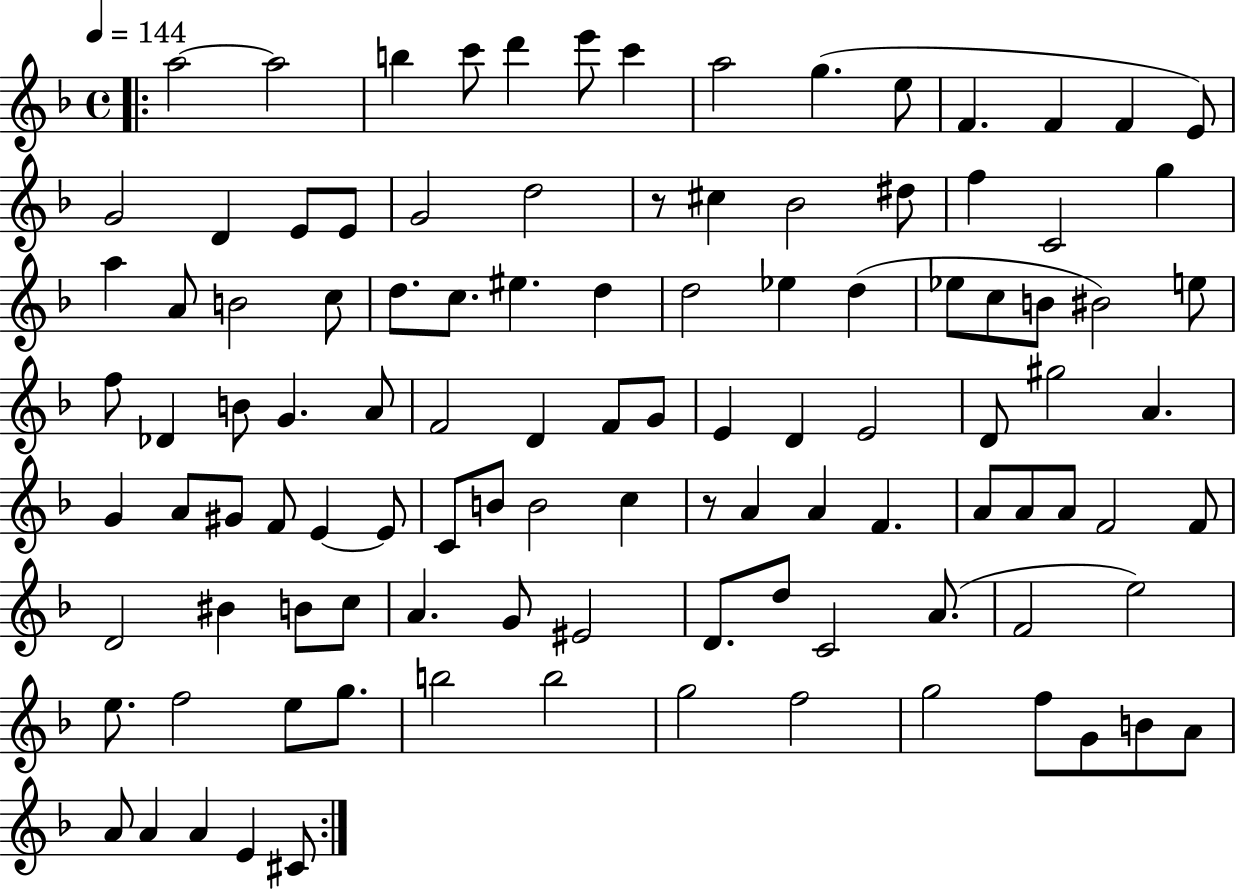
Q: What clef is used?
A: treble